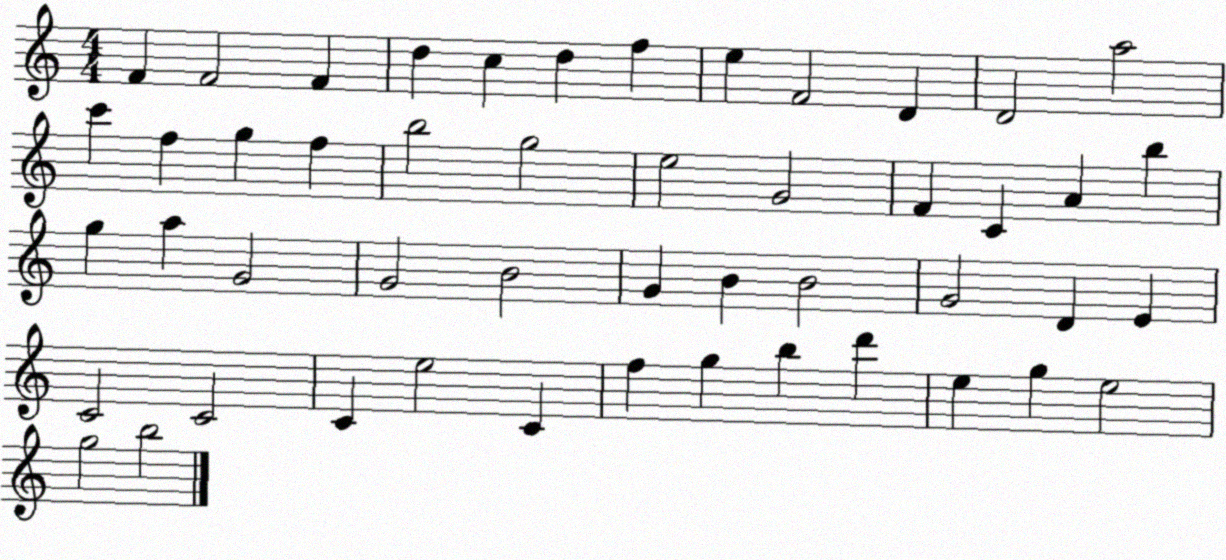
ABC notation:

X:1
T:
M:4/4
L:1/8
K:C
F2 F4 F2 | d2 c2 d2 f2 | e2 F4 D2 | D4 a4 |
c'2 f2 g2 f2 | b4 g4 | e4 G4 | F2 C2 A2 b2 |
g2 a2 G4 | G4 B4 | G2 B2 B4 | G4 D2 E2 |
C4 C4 | C2 e4 C2 | f2 g2 b2 d'2 | e2 g2 e4 |
g4 b4 |]